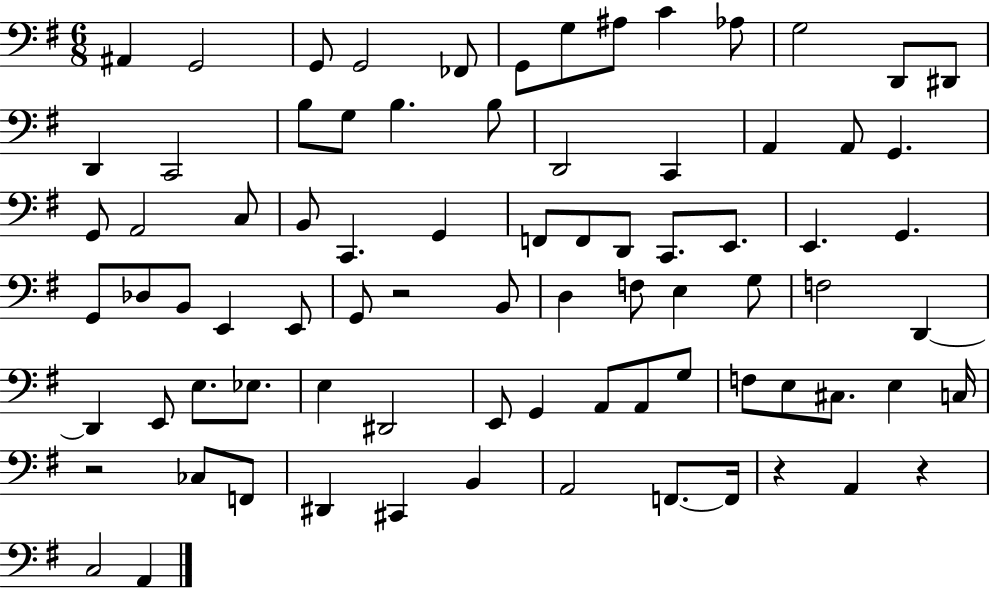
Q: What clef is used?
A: bass